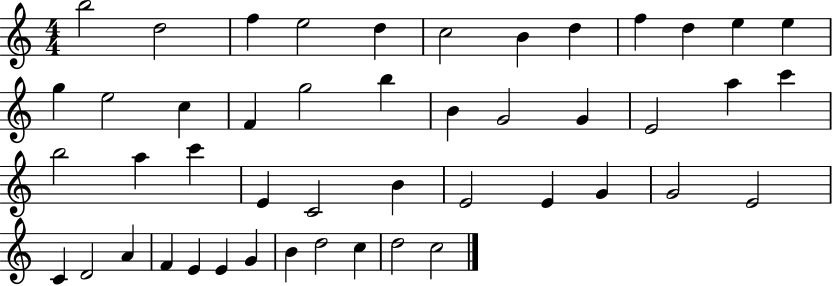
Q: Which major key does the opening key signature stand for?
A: C major